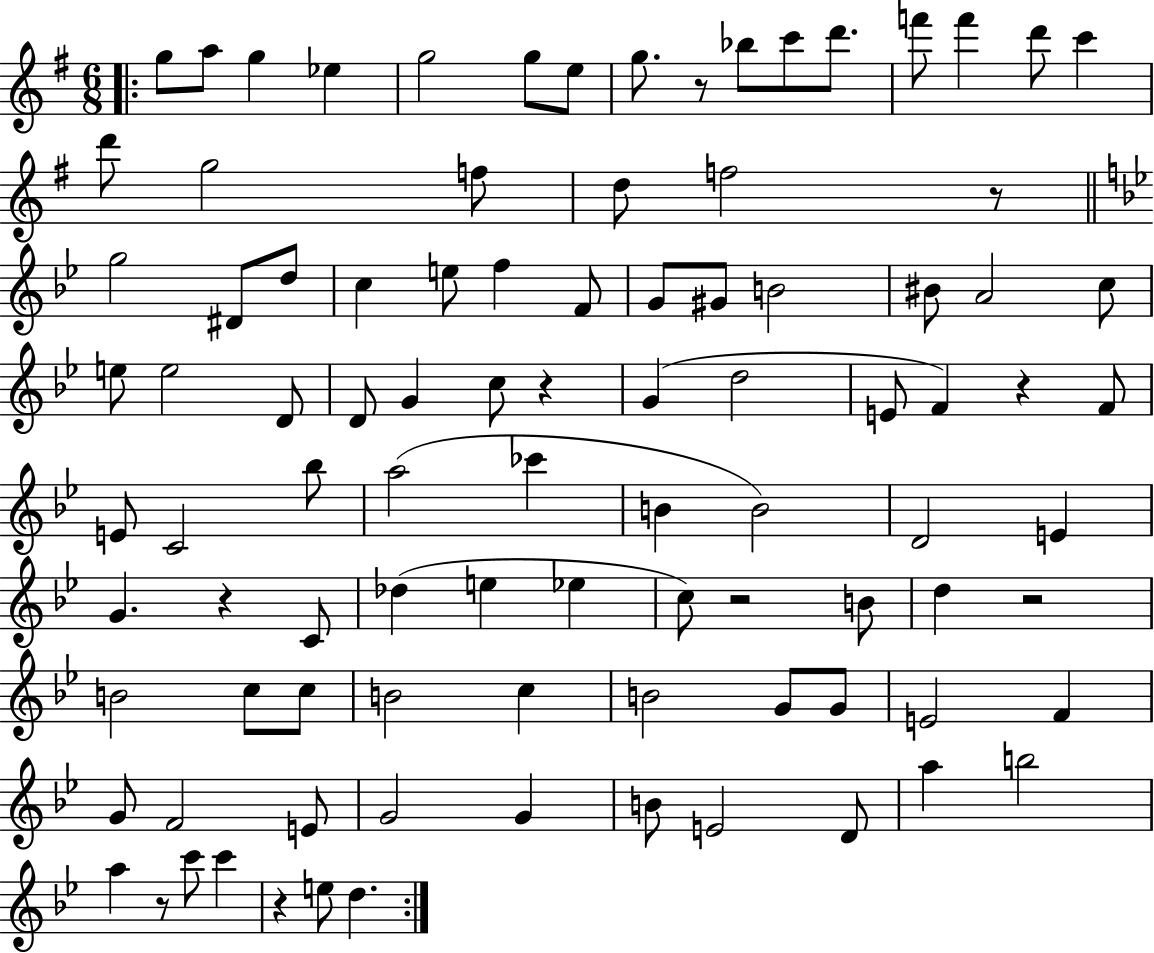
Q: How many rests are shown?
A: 9